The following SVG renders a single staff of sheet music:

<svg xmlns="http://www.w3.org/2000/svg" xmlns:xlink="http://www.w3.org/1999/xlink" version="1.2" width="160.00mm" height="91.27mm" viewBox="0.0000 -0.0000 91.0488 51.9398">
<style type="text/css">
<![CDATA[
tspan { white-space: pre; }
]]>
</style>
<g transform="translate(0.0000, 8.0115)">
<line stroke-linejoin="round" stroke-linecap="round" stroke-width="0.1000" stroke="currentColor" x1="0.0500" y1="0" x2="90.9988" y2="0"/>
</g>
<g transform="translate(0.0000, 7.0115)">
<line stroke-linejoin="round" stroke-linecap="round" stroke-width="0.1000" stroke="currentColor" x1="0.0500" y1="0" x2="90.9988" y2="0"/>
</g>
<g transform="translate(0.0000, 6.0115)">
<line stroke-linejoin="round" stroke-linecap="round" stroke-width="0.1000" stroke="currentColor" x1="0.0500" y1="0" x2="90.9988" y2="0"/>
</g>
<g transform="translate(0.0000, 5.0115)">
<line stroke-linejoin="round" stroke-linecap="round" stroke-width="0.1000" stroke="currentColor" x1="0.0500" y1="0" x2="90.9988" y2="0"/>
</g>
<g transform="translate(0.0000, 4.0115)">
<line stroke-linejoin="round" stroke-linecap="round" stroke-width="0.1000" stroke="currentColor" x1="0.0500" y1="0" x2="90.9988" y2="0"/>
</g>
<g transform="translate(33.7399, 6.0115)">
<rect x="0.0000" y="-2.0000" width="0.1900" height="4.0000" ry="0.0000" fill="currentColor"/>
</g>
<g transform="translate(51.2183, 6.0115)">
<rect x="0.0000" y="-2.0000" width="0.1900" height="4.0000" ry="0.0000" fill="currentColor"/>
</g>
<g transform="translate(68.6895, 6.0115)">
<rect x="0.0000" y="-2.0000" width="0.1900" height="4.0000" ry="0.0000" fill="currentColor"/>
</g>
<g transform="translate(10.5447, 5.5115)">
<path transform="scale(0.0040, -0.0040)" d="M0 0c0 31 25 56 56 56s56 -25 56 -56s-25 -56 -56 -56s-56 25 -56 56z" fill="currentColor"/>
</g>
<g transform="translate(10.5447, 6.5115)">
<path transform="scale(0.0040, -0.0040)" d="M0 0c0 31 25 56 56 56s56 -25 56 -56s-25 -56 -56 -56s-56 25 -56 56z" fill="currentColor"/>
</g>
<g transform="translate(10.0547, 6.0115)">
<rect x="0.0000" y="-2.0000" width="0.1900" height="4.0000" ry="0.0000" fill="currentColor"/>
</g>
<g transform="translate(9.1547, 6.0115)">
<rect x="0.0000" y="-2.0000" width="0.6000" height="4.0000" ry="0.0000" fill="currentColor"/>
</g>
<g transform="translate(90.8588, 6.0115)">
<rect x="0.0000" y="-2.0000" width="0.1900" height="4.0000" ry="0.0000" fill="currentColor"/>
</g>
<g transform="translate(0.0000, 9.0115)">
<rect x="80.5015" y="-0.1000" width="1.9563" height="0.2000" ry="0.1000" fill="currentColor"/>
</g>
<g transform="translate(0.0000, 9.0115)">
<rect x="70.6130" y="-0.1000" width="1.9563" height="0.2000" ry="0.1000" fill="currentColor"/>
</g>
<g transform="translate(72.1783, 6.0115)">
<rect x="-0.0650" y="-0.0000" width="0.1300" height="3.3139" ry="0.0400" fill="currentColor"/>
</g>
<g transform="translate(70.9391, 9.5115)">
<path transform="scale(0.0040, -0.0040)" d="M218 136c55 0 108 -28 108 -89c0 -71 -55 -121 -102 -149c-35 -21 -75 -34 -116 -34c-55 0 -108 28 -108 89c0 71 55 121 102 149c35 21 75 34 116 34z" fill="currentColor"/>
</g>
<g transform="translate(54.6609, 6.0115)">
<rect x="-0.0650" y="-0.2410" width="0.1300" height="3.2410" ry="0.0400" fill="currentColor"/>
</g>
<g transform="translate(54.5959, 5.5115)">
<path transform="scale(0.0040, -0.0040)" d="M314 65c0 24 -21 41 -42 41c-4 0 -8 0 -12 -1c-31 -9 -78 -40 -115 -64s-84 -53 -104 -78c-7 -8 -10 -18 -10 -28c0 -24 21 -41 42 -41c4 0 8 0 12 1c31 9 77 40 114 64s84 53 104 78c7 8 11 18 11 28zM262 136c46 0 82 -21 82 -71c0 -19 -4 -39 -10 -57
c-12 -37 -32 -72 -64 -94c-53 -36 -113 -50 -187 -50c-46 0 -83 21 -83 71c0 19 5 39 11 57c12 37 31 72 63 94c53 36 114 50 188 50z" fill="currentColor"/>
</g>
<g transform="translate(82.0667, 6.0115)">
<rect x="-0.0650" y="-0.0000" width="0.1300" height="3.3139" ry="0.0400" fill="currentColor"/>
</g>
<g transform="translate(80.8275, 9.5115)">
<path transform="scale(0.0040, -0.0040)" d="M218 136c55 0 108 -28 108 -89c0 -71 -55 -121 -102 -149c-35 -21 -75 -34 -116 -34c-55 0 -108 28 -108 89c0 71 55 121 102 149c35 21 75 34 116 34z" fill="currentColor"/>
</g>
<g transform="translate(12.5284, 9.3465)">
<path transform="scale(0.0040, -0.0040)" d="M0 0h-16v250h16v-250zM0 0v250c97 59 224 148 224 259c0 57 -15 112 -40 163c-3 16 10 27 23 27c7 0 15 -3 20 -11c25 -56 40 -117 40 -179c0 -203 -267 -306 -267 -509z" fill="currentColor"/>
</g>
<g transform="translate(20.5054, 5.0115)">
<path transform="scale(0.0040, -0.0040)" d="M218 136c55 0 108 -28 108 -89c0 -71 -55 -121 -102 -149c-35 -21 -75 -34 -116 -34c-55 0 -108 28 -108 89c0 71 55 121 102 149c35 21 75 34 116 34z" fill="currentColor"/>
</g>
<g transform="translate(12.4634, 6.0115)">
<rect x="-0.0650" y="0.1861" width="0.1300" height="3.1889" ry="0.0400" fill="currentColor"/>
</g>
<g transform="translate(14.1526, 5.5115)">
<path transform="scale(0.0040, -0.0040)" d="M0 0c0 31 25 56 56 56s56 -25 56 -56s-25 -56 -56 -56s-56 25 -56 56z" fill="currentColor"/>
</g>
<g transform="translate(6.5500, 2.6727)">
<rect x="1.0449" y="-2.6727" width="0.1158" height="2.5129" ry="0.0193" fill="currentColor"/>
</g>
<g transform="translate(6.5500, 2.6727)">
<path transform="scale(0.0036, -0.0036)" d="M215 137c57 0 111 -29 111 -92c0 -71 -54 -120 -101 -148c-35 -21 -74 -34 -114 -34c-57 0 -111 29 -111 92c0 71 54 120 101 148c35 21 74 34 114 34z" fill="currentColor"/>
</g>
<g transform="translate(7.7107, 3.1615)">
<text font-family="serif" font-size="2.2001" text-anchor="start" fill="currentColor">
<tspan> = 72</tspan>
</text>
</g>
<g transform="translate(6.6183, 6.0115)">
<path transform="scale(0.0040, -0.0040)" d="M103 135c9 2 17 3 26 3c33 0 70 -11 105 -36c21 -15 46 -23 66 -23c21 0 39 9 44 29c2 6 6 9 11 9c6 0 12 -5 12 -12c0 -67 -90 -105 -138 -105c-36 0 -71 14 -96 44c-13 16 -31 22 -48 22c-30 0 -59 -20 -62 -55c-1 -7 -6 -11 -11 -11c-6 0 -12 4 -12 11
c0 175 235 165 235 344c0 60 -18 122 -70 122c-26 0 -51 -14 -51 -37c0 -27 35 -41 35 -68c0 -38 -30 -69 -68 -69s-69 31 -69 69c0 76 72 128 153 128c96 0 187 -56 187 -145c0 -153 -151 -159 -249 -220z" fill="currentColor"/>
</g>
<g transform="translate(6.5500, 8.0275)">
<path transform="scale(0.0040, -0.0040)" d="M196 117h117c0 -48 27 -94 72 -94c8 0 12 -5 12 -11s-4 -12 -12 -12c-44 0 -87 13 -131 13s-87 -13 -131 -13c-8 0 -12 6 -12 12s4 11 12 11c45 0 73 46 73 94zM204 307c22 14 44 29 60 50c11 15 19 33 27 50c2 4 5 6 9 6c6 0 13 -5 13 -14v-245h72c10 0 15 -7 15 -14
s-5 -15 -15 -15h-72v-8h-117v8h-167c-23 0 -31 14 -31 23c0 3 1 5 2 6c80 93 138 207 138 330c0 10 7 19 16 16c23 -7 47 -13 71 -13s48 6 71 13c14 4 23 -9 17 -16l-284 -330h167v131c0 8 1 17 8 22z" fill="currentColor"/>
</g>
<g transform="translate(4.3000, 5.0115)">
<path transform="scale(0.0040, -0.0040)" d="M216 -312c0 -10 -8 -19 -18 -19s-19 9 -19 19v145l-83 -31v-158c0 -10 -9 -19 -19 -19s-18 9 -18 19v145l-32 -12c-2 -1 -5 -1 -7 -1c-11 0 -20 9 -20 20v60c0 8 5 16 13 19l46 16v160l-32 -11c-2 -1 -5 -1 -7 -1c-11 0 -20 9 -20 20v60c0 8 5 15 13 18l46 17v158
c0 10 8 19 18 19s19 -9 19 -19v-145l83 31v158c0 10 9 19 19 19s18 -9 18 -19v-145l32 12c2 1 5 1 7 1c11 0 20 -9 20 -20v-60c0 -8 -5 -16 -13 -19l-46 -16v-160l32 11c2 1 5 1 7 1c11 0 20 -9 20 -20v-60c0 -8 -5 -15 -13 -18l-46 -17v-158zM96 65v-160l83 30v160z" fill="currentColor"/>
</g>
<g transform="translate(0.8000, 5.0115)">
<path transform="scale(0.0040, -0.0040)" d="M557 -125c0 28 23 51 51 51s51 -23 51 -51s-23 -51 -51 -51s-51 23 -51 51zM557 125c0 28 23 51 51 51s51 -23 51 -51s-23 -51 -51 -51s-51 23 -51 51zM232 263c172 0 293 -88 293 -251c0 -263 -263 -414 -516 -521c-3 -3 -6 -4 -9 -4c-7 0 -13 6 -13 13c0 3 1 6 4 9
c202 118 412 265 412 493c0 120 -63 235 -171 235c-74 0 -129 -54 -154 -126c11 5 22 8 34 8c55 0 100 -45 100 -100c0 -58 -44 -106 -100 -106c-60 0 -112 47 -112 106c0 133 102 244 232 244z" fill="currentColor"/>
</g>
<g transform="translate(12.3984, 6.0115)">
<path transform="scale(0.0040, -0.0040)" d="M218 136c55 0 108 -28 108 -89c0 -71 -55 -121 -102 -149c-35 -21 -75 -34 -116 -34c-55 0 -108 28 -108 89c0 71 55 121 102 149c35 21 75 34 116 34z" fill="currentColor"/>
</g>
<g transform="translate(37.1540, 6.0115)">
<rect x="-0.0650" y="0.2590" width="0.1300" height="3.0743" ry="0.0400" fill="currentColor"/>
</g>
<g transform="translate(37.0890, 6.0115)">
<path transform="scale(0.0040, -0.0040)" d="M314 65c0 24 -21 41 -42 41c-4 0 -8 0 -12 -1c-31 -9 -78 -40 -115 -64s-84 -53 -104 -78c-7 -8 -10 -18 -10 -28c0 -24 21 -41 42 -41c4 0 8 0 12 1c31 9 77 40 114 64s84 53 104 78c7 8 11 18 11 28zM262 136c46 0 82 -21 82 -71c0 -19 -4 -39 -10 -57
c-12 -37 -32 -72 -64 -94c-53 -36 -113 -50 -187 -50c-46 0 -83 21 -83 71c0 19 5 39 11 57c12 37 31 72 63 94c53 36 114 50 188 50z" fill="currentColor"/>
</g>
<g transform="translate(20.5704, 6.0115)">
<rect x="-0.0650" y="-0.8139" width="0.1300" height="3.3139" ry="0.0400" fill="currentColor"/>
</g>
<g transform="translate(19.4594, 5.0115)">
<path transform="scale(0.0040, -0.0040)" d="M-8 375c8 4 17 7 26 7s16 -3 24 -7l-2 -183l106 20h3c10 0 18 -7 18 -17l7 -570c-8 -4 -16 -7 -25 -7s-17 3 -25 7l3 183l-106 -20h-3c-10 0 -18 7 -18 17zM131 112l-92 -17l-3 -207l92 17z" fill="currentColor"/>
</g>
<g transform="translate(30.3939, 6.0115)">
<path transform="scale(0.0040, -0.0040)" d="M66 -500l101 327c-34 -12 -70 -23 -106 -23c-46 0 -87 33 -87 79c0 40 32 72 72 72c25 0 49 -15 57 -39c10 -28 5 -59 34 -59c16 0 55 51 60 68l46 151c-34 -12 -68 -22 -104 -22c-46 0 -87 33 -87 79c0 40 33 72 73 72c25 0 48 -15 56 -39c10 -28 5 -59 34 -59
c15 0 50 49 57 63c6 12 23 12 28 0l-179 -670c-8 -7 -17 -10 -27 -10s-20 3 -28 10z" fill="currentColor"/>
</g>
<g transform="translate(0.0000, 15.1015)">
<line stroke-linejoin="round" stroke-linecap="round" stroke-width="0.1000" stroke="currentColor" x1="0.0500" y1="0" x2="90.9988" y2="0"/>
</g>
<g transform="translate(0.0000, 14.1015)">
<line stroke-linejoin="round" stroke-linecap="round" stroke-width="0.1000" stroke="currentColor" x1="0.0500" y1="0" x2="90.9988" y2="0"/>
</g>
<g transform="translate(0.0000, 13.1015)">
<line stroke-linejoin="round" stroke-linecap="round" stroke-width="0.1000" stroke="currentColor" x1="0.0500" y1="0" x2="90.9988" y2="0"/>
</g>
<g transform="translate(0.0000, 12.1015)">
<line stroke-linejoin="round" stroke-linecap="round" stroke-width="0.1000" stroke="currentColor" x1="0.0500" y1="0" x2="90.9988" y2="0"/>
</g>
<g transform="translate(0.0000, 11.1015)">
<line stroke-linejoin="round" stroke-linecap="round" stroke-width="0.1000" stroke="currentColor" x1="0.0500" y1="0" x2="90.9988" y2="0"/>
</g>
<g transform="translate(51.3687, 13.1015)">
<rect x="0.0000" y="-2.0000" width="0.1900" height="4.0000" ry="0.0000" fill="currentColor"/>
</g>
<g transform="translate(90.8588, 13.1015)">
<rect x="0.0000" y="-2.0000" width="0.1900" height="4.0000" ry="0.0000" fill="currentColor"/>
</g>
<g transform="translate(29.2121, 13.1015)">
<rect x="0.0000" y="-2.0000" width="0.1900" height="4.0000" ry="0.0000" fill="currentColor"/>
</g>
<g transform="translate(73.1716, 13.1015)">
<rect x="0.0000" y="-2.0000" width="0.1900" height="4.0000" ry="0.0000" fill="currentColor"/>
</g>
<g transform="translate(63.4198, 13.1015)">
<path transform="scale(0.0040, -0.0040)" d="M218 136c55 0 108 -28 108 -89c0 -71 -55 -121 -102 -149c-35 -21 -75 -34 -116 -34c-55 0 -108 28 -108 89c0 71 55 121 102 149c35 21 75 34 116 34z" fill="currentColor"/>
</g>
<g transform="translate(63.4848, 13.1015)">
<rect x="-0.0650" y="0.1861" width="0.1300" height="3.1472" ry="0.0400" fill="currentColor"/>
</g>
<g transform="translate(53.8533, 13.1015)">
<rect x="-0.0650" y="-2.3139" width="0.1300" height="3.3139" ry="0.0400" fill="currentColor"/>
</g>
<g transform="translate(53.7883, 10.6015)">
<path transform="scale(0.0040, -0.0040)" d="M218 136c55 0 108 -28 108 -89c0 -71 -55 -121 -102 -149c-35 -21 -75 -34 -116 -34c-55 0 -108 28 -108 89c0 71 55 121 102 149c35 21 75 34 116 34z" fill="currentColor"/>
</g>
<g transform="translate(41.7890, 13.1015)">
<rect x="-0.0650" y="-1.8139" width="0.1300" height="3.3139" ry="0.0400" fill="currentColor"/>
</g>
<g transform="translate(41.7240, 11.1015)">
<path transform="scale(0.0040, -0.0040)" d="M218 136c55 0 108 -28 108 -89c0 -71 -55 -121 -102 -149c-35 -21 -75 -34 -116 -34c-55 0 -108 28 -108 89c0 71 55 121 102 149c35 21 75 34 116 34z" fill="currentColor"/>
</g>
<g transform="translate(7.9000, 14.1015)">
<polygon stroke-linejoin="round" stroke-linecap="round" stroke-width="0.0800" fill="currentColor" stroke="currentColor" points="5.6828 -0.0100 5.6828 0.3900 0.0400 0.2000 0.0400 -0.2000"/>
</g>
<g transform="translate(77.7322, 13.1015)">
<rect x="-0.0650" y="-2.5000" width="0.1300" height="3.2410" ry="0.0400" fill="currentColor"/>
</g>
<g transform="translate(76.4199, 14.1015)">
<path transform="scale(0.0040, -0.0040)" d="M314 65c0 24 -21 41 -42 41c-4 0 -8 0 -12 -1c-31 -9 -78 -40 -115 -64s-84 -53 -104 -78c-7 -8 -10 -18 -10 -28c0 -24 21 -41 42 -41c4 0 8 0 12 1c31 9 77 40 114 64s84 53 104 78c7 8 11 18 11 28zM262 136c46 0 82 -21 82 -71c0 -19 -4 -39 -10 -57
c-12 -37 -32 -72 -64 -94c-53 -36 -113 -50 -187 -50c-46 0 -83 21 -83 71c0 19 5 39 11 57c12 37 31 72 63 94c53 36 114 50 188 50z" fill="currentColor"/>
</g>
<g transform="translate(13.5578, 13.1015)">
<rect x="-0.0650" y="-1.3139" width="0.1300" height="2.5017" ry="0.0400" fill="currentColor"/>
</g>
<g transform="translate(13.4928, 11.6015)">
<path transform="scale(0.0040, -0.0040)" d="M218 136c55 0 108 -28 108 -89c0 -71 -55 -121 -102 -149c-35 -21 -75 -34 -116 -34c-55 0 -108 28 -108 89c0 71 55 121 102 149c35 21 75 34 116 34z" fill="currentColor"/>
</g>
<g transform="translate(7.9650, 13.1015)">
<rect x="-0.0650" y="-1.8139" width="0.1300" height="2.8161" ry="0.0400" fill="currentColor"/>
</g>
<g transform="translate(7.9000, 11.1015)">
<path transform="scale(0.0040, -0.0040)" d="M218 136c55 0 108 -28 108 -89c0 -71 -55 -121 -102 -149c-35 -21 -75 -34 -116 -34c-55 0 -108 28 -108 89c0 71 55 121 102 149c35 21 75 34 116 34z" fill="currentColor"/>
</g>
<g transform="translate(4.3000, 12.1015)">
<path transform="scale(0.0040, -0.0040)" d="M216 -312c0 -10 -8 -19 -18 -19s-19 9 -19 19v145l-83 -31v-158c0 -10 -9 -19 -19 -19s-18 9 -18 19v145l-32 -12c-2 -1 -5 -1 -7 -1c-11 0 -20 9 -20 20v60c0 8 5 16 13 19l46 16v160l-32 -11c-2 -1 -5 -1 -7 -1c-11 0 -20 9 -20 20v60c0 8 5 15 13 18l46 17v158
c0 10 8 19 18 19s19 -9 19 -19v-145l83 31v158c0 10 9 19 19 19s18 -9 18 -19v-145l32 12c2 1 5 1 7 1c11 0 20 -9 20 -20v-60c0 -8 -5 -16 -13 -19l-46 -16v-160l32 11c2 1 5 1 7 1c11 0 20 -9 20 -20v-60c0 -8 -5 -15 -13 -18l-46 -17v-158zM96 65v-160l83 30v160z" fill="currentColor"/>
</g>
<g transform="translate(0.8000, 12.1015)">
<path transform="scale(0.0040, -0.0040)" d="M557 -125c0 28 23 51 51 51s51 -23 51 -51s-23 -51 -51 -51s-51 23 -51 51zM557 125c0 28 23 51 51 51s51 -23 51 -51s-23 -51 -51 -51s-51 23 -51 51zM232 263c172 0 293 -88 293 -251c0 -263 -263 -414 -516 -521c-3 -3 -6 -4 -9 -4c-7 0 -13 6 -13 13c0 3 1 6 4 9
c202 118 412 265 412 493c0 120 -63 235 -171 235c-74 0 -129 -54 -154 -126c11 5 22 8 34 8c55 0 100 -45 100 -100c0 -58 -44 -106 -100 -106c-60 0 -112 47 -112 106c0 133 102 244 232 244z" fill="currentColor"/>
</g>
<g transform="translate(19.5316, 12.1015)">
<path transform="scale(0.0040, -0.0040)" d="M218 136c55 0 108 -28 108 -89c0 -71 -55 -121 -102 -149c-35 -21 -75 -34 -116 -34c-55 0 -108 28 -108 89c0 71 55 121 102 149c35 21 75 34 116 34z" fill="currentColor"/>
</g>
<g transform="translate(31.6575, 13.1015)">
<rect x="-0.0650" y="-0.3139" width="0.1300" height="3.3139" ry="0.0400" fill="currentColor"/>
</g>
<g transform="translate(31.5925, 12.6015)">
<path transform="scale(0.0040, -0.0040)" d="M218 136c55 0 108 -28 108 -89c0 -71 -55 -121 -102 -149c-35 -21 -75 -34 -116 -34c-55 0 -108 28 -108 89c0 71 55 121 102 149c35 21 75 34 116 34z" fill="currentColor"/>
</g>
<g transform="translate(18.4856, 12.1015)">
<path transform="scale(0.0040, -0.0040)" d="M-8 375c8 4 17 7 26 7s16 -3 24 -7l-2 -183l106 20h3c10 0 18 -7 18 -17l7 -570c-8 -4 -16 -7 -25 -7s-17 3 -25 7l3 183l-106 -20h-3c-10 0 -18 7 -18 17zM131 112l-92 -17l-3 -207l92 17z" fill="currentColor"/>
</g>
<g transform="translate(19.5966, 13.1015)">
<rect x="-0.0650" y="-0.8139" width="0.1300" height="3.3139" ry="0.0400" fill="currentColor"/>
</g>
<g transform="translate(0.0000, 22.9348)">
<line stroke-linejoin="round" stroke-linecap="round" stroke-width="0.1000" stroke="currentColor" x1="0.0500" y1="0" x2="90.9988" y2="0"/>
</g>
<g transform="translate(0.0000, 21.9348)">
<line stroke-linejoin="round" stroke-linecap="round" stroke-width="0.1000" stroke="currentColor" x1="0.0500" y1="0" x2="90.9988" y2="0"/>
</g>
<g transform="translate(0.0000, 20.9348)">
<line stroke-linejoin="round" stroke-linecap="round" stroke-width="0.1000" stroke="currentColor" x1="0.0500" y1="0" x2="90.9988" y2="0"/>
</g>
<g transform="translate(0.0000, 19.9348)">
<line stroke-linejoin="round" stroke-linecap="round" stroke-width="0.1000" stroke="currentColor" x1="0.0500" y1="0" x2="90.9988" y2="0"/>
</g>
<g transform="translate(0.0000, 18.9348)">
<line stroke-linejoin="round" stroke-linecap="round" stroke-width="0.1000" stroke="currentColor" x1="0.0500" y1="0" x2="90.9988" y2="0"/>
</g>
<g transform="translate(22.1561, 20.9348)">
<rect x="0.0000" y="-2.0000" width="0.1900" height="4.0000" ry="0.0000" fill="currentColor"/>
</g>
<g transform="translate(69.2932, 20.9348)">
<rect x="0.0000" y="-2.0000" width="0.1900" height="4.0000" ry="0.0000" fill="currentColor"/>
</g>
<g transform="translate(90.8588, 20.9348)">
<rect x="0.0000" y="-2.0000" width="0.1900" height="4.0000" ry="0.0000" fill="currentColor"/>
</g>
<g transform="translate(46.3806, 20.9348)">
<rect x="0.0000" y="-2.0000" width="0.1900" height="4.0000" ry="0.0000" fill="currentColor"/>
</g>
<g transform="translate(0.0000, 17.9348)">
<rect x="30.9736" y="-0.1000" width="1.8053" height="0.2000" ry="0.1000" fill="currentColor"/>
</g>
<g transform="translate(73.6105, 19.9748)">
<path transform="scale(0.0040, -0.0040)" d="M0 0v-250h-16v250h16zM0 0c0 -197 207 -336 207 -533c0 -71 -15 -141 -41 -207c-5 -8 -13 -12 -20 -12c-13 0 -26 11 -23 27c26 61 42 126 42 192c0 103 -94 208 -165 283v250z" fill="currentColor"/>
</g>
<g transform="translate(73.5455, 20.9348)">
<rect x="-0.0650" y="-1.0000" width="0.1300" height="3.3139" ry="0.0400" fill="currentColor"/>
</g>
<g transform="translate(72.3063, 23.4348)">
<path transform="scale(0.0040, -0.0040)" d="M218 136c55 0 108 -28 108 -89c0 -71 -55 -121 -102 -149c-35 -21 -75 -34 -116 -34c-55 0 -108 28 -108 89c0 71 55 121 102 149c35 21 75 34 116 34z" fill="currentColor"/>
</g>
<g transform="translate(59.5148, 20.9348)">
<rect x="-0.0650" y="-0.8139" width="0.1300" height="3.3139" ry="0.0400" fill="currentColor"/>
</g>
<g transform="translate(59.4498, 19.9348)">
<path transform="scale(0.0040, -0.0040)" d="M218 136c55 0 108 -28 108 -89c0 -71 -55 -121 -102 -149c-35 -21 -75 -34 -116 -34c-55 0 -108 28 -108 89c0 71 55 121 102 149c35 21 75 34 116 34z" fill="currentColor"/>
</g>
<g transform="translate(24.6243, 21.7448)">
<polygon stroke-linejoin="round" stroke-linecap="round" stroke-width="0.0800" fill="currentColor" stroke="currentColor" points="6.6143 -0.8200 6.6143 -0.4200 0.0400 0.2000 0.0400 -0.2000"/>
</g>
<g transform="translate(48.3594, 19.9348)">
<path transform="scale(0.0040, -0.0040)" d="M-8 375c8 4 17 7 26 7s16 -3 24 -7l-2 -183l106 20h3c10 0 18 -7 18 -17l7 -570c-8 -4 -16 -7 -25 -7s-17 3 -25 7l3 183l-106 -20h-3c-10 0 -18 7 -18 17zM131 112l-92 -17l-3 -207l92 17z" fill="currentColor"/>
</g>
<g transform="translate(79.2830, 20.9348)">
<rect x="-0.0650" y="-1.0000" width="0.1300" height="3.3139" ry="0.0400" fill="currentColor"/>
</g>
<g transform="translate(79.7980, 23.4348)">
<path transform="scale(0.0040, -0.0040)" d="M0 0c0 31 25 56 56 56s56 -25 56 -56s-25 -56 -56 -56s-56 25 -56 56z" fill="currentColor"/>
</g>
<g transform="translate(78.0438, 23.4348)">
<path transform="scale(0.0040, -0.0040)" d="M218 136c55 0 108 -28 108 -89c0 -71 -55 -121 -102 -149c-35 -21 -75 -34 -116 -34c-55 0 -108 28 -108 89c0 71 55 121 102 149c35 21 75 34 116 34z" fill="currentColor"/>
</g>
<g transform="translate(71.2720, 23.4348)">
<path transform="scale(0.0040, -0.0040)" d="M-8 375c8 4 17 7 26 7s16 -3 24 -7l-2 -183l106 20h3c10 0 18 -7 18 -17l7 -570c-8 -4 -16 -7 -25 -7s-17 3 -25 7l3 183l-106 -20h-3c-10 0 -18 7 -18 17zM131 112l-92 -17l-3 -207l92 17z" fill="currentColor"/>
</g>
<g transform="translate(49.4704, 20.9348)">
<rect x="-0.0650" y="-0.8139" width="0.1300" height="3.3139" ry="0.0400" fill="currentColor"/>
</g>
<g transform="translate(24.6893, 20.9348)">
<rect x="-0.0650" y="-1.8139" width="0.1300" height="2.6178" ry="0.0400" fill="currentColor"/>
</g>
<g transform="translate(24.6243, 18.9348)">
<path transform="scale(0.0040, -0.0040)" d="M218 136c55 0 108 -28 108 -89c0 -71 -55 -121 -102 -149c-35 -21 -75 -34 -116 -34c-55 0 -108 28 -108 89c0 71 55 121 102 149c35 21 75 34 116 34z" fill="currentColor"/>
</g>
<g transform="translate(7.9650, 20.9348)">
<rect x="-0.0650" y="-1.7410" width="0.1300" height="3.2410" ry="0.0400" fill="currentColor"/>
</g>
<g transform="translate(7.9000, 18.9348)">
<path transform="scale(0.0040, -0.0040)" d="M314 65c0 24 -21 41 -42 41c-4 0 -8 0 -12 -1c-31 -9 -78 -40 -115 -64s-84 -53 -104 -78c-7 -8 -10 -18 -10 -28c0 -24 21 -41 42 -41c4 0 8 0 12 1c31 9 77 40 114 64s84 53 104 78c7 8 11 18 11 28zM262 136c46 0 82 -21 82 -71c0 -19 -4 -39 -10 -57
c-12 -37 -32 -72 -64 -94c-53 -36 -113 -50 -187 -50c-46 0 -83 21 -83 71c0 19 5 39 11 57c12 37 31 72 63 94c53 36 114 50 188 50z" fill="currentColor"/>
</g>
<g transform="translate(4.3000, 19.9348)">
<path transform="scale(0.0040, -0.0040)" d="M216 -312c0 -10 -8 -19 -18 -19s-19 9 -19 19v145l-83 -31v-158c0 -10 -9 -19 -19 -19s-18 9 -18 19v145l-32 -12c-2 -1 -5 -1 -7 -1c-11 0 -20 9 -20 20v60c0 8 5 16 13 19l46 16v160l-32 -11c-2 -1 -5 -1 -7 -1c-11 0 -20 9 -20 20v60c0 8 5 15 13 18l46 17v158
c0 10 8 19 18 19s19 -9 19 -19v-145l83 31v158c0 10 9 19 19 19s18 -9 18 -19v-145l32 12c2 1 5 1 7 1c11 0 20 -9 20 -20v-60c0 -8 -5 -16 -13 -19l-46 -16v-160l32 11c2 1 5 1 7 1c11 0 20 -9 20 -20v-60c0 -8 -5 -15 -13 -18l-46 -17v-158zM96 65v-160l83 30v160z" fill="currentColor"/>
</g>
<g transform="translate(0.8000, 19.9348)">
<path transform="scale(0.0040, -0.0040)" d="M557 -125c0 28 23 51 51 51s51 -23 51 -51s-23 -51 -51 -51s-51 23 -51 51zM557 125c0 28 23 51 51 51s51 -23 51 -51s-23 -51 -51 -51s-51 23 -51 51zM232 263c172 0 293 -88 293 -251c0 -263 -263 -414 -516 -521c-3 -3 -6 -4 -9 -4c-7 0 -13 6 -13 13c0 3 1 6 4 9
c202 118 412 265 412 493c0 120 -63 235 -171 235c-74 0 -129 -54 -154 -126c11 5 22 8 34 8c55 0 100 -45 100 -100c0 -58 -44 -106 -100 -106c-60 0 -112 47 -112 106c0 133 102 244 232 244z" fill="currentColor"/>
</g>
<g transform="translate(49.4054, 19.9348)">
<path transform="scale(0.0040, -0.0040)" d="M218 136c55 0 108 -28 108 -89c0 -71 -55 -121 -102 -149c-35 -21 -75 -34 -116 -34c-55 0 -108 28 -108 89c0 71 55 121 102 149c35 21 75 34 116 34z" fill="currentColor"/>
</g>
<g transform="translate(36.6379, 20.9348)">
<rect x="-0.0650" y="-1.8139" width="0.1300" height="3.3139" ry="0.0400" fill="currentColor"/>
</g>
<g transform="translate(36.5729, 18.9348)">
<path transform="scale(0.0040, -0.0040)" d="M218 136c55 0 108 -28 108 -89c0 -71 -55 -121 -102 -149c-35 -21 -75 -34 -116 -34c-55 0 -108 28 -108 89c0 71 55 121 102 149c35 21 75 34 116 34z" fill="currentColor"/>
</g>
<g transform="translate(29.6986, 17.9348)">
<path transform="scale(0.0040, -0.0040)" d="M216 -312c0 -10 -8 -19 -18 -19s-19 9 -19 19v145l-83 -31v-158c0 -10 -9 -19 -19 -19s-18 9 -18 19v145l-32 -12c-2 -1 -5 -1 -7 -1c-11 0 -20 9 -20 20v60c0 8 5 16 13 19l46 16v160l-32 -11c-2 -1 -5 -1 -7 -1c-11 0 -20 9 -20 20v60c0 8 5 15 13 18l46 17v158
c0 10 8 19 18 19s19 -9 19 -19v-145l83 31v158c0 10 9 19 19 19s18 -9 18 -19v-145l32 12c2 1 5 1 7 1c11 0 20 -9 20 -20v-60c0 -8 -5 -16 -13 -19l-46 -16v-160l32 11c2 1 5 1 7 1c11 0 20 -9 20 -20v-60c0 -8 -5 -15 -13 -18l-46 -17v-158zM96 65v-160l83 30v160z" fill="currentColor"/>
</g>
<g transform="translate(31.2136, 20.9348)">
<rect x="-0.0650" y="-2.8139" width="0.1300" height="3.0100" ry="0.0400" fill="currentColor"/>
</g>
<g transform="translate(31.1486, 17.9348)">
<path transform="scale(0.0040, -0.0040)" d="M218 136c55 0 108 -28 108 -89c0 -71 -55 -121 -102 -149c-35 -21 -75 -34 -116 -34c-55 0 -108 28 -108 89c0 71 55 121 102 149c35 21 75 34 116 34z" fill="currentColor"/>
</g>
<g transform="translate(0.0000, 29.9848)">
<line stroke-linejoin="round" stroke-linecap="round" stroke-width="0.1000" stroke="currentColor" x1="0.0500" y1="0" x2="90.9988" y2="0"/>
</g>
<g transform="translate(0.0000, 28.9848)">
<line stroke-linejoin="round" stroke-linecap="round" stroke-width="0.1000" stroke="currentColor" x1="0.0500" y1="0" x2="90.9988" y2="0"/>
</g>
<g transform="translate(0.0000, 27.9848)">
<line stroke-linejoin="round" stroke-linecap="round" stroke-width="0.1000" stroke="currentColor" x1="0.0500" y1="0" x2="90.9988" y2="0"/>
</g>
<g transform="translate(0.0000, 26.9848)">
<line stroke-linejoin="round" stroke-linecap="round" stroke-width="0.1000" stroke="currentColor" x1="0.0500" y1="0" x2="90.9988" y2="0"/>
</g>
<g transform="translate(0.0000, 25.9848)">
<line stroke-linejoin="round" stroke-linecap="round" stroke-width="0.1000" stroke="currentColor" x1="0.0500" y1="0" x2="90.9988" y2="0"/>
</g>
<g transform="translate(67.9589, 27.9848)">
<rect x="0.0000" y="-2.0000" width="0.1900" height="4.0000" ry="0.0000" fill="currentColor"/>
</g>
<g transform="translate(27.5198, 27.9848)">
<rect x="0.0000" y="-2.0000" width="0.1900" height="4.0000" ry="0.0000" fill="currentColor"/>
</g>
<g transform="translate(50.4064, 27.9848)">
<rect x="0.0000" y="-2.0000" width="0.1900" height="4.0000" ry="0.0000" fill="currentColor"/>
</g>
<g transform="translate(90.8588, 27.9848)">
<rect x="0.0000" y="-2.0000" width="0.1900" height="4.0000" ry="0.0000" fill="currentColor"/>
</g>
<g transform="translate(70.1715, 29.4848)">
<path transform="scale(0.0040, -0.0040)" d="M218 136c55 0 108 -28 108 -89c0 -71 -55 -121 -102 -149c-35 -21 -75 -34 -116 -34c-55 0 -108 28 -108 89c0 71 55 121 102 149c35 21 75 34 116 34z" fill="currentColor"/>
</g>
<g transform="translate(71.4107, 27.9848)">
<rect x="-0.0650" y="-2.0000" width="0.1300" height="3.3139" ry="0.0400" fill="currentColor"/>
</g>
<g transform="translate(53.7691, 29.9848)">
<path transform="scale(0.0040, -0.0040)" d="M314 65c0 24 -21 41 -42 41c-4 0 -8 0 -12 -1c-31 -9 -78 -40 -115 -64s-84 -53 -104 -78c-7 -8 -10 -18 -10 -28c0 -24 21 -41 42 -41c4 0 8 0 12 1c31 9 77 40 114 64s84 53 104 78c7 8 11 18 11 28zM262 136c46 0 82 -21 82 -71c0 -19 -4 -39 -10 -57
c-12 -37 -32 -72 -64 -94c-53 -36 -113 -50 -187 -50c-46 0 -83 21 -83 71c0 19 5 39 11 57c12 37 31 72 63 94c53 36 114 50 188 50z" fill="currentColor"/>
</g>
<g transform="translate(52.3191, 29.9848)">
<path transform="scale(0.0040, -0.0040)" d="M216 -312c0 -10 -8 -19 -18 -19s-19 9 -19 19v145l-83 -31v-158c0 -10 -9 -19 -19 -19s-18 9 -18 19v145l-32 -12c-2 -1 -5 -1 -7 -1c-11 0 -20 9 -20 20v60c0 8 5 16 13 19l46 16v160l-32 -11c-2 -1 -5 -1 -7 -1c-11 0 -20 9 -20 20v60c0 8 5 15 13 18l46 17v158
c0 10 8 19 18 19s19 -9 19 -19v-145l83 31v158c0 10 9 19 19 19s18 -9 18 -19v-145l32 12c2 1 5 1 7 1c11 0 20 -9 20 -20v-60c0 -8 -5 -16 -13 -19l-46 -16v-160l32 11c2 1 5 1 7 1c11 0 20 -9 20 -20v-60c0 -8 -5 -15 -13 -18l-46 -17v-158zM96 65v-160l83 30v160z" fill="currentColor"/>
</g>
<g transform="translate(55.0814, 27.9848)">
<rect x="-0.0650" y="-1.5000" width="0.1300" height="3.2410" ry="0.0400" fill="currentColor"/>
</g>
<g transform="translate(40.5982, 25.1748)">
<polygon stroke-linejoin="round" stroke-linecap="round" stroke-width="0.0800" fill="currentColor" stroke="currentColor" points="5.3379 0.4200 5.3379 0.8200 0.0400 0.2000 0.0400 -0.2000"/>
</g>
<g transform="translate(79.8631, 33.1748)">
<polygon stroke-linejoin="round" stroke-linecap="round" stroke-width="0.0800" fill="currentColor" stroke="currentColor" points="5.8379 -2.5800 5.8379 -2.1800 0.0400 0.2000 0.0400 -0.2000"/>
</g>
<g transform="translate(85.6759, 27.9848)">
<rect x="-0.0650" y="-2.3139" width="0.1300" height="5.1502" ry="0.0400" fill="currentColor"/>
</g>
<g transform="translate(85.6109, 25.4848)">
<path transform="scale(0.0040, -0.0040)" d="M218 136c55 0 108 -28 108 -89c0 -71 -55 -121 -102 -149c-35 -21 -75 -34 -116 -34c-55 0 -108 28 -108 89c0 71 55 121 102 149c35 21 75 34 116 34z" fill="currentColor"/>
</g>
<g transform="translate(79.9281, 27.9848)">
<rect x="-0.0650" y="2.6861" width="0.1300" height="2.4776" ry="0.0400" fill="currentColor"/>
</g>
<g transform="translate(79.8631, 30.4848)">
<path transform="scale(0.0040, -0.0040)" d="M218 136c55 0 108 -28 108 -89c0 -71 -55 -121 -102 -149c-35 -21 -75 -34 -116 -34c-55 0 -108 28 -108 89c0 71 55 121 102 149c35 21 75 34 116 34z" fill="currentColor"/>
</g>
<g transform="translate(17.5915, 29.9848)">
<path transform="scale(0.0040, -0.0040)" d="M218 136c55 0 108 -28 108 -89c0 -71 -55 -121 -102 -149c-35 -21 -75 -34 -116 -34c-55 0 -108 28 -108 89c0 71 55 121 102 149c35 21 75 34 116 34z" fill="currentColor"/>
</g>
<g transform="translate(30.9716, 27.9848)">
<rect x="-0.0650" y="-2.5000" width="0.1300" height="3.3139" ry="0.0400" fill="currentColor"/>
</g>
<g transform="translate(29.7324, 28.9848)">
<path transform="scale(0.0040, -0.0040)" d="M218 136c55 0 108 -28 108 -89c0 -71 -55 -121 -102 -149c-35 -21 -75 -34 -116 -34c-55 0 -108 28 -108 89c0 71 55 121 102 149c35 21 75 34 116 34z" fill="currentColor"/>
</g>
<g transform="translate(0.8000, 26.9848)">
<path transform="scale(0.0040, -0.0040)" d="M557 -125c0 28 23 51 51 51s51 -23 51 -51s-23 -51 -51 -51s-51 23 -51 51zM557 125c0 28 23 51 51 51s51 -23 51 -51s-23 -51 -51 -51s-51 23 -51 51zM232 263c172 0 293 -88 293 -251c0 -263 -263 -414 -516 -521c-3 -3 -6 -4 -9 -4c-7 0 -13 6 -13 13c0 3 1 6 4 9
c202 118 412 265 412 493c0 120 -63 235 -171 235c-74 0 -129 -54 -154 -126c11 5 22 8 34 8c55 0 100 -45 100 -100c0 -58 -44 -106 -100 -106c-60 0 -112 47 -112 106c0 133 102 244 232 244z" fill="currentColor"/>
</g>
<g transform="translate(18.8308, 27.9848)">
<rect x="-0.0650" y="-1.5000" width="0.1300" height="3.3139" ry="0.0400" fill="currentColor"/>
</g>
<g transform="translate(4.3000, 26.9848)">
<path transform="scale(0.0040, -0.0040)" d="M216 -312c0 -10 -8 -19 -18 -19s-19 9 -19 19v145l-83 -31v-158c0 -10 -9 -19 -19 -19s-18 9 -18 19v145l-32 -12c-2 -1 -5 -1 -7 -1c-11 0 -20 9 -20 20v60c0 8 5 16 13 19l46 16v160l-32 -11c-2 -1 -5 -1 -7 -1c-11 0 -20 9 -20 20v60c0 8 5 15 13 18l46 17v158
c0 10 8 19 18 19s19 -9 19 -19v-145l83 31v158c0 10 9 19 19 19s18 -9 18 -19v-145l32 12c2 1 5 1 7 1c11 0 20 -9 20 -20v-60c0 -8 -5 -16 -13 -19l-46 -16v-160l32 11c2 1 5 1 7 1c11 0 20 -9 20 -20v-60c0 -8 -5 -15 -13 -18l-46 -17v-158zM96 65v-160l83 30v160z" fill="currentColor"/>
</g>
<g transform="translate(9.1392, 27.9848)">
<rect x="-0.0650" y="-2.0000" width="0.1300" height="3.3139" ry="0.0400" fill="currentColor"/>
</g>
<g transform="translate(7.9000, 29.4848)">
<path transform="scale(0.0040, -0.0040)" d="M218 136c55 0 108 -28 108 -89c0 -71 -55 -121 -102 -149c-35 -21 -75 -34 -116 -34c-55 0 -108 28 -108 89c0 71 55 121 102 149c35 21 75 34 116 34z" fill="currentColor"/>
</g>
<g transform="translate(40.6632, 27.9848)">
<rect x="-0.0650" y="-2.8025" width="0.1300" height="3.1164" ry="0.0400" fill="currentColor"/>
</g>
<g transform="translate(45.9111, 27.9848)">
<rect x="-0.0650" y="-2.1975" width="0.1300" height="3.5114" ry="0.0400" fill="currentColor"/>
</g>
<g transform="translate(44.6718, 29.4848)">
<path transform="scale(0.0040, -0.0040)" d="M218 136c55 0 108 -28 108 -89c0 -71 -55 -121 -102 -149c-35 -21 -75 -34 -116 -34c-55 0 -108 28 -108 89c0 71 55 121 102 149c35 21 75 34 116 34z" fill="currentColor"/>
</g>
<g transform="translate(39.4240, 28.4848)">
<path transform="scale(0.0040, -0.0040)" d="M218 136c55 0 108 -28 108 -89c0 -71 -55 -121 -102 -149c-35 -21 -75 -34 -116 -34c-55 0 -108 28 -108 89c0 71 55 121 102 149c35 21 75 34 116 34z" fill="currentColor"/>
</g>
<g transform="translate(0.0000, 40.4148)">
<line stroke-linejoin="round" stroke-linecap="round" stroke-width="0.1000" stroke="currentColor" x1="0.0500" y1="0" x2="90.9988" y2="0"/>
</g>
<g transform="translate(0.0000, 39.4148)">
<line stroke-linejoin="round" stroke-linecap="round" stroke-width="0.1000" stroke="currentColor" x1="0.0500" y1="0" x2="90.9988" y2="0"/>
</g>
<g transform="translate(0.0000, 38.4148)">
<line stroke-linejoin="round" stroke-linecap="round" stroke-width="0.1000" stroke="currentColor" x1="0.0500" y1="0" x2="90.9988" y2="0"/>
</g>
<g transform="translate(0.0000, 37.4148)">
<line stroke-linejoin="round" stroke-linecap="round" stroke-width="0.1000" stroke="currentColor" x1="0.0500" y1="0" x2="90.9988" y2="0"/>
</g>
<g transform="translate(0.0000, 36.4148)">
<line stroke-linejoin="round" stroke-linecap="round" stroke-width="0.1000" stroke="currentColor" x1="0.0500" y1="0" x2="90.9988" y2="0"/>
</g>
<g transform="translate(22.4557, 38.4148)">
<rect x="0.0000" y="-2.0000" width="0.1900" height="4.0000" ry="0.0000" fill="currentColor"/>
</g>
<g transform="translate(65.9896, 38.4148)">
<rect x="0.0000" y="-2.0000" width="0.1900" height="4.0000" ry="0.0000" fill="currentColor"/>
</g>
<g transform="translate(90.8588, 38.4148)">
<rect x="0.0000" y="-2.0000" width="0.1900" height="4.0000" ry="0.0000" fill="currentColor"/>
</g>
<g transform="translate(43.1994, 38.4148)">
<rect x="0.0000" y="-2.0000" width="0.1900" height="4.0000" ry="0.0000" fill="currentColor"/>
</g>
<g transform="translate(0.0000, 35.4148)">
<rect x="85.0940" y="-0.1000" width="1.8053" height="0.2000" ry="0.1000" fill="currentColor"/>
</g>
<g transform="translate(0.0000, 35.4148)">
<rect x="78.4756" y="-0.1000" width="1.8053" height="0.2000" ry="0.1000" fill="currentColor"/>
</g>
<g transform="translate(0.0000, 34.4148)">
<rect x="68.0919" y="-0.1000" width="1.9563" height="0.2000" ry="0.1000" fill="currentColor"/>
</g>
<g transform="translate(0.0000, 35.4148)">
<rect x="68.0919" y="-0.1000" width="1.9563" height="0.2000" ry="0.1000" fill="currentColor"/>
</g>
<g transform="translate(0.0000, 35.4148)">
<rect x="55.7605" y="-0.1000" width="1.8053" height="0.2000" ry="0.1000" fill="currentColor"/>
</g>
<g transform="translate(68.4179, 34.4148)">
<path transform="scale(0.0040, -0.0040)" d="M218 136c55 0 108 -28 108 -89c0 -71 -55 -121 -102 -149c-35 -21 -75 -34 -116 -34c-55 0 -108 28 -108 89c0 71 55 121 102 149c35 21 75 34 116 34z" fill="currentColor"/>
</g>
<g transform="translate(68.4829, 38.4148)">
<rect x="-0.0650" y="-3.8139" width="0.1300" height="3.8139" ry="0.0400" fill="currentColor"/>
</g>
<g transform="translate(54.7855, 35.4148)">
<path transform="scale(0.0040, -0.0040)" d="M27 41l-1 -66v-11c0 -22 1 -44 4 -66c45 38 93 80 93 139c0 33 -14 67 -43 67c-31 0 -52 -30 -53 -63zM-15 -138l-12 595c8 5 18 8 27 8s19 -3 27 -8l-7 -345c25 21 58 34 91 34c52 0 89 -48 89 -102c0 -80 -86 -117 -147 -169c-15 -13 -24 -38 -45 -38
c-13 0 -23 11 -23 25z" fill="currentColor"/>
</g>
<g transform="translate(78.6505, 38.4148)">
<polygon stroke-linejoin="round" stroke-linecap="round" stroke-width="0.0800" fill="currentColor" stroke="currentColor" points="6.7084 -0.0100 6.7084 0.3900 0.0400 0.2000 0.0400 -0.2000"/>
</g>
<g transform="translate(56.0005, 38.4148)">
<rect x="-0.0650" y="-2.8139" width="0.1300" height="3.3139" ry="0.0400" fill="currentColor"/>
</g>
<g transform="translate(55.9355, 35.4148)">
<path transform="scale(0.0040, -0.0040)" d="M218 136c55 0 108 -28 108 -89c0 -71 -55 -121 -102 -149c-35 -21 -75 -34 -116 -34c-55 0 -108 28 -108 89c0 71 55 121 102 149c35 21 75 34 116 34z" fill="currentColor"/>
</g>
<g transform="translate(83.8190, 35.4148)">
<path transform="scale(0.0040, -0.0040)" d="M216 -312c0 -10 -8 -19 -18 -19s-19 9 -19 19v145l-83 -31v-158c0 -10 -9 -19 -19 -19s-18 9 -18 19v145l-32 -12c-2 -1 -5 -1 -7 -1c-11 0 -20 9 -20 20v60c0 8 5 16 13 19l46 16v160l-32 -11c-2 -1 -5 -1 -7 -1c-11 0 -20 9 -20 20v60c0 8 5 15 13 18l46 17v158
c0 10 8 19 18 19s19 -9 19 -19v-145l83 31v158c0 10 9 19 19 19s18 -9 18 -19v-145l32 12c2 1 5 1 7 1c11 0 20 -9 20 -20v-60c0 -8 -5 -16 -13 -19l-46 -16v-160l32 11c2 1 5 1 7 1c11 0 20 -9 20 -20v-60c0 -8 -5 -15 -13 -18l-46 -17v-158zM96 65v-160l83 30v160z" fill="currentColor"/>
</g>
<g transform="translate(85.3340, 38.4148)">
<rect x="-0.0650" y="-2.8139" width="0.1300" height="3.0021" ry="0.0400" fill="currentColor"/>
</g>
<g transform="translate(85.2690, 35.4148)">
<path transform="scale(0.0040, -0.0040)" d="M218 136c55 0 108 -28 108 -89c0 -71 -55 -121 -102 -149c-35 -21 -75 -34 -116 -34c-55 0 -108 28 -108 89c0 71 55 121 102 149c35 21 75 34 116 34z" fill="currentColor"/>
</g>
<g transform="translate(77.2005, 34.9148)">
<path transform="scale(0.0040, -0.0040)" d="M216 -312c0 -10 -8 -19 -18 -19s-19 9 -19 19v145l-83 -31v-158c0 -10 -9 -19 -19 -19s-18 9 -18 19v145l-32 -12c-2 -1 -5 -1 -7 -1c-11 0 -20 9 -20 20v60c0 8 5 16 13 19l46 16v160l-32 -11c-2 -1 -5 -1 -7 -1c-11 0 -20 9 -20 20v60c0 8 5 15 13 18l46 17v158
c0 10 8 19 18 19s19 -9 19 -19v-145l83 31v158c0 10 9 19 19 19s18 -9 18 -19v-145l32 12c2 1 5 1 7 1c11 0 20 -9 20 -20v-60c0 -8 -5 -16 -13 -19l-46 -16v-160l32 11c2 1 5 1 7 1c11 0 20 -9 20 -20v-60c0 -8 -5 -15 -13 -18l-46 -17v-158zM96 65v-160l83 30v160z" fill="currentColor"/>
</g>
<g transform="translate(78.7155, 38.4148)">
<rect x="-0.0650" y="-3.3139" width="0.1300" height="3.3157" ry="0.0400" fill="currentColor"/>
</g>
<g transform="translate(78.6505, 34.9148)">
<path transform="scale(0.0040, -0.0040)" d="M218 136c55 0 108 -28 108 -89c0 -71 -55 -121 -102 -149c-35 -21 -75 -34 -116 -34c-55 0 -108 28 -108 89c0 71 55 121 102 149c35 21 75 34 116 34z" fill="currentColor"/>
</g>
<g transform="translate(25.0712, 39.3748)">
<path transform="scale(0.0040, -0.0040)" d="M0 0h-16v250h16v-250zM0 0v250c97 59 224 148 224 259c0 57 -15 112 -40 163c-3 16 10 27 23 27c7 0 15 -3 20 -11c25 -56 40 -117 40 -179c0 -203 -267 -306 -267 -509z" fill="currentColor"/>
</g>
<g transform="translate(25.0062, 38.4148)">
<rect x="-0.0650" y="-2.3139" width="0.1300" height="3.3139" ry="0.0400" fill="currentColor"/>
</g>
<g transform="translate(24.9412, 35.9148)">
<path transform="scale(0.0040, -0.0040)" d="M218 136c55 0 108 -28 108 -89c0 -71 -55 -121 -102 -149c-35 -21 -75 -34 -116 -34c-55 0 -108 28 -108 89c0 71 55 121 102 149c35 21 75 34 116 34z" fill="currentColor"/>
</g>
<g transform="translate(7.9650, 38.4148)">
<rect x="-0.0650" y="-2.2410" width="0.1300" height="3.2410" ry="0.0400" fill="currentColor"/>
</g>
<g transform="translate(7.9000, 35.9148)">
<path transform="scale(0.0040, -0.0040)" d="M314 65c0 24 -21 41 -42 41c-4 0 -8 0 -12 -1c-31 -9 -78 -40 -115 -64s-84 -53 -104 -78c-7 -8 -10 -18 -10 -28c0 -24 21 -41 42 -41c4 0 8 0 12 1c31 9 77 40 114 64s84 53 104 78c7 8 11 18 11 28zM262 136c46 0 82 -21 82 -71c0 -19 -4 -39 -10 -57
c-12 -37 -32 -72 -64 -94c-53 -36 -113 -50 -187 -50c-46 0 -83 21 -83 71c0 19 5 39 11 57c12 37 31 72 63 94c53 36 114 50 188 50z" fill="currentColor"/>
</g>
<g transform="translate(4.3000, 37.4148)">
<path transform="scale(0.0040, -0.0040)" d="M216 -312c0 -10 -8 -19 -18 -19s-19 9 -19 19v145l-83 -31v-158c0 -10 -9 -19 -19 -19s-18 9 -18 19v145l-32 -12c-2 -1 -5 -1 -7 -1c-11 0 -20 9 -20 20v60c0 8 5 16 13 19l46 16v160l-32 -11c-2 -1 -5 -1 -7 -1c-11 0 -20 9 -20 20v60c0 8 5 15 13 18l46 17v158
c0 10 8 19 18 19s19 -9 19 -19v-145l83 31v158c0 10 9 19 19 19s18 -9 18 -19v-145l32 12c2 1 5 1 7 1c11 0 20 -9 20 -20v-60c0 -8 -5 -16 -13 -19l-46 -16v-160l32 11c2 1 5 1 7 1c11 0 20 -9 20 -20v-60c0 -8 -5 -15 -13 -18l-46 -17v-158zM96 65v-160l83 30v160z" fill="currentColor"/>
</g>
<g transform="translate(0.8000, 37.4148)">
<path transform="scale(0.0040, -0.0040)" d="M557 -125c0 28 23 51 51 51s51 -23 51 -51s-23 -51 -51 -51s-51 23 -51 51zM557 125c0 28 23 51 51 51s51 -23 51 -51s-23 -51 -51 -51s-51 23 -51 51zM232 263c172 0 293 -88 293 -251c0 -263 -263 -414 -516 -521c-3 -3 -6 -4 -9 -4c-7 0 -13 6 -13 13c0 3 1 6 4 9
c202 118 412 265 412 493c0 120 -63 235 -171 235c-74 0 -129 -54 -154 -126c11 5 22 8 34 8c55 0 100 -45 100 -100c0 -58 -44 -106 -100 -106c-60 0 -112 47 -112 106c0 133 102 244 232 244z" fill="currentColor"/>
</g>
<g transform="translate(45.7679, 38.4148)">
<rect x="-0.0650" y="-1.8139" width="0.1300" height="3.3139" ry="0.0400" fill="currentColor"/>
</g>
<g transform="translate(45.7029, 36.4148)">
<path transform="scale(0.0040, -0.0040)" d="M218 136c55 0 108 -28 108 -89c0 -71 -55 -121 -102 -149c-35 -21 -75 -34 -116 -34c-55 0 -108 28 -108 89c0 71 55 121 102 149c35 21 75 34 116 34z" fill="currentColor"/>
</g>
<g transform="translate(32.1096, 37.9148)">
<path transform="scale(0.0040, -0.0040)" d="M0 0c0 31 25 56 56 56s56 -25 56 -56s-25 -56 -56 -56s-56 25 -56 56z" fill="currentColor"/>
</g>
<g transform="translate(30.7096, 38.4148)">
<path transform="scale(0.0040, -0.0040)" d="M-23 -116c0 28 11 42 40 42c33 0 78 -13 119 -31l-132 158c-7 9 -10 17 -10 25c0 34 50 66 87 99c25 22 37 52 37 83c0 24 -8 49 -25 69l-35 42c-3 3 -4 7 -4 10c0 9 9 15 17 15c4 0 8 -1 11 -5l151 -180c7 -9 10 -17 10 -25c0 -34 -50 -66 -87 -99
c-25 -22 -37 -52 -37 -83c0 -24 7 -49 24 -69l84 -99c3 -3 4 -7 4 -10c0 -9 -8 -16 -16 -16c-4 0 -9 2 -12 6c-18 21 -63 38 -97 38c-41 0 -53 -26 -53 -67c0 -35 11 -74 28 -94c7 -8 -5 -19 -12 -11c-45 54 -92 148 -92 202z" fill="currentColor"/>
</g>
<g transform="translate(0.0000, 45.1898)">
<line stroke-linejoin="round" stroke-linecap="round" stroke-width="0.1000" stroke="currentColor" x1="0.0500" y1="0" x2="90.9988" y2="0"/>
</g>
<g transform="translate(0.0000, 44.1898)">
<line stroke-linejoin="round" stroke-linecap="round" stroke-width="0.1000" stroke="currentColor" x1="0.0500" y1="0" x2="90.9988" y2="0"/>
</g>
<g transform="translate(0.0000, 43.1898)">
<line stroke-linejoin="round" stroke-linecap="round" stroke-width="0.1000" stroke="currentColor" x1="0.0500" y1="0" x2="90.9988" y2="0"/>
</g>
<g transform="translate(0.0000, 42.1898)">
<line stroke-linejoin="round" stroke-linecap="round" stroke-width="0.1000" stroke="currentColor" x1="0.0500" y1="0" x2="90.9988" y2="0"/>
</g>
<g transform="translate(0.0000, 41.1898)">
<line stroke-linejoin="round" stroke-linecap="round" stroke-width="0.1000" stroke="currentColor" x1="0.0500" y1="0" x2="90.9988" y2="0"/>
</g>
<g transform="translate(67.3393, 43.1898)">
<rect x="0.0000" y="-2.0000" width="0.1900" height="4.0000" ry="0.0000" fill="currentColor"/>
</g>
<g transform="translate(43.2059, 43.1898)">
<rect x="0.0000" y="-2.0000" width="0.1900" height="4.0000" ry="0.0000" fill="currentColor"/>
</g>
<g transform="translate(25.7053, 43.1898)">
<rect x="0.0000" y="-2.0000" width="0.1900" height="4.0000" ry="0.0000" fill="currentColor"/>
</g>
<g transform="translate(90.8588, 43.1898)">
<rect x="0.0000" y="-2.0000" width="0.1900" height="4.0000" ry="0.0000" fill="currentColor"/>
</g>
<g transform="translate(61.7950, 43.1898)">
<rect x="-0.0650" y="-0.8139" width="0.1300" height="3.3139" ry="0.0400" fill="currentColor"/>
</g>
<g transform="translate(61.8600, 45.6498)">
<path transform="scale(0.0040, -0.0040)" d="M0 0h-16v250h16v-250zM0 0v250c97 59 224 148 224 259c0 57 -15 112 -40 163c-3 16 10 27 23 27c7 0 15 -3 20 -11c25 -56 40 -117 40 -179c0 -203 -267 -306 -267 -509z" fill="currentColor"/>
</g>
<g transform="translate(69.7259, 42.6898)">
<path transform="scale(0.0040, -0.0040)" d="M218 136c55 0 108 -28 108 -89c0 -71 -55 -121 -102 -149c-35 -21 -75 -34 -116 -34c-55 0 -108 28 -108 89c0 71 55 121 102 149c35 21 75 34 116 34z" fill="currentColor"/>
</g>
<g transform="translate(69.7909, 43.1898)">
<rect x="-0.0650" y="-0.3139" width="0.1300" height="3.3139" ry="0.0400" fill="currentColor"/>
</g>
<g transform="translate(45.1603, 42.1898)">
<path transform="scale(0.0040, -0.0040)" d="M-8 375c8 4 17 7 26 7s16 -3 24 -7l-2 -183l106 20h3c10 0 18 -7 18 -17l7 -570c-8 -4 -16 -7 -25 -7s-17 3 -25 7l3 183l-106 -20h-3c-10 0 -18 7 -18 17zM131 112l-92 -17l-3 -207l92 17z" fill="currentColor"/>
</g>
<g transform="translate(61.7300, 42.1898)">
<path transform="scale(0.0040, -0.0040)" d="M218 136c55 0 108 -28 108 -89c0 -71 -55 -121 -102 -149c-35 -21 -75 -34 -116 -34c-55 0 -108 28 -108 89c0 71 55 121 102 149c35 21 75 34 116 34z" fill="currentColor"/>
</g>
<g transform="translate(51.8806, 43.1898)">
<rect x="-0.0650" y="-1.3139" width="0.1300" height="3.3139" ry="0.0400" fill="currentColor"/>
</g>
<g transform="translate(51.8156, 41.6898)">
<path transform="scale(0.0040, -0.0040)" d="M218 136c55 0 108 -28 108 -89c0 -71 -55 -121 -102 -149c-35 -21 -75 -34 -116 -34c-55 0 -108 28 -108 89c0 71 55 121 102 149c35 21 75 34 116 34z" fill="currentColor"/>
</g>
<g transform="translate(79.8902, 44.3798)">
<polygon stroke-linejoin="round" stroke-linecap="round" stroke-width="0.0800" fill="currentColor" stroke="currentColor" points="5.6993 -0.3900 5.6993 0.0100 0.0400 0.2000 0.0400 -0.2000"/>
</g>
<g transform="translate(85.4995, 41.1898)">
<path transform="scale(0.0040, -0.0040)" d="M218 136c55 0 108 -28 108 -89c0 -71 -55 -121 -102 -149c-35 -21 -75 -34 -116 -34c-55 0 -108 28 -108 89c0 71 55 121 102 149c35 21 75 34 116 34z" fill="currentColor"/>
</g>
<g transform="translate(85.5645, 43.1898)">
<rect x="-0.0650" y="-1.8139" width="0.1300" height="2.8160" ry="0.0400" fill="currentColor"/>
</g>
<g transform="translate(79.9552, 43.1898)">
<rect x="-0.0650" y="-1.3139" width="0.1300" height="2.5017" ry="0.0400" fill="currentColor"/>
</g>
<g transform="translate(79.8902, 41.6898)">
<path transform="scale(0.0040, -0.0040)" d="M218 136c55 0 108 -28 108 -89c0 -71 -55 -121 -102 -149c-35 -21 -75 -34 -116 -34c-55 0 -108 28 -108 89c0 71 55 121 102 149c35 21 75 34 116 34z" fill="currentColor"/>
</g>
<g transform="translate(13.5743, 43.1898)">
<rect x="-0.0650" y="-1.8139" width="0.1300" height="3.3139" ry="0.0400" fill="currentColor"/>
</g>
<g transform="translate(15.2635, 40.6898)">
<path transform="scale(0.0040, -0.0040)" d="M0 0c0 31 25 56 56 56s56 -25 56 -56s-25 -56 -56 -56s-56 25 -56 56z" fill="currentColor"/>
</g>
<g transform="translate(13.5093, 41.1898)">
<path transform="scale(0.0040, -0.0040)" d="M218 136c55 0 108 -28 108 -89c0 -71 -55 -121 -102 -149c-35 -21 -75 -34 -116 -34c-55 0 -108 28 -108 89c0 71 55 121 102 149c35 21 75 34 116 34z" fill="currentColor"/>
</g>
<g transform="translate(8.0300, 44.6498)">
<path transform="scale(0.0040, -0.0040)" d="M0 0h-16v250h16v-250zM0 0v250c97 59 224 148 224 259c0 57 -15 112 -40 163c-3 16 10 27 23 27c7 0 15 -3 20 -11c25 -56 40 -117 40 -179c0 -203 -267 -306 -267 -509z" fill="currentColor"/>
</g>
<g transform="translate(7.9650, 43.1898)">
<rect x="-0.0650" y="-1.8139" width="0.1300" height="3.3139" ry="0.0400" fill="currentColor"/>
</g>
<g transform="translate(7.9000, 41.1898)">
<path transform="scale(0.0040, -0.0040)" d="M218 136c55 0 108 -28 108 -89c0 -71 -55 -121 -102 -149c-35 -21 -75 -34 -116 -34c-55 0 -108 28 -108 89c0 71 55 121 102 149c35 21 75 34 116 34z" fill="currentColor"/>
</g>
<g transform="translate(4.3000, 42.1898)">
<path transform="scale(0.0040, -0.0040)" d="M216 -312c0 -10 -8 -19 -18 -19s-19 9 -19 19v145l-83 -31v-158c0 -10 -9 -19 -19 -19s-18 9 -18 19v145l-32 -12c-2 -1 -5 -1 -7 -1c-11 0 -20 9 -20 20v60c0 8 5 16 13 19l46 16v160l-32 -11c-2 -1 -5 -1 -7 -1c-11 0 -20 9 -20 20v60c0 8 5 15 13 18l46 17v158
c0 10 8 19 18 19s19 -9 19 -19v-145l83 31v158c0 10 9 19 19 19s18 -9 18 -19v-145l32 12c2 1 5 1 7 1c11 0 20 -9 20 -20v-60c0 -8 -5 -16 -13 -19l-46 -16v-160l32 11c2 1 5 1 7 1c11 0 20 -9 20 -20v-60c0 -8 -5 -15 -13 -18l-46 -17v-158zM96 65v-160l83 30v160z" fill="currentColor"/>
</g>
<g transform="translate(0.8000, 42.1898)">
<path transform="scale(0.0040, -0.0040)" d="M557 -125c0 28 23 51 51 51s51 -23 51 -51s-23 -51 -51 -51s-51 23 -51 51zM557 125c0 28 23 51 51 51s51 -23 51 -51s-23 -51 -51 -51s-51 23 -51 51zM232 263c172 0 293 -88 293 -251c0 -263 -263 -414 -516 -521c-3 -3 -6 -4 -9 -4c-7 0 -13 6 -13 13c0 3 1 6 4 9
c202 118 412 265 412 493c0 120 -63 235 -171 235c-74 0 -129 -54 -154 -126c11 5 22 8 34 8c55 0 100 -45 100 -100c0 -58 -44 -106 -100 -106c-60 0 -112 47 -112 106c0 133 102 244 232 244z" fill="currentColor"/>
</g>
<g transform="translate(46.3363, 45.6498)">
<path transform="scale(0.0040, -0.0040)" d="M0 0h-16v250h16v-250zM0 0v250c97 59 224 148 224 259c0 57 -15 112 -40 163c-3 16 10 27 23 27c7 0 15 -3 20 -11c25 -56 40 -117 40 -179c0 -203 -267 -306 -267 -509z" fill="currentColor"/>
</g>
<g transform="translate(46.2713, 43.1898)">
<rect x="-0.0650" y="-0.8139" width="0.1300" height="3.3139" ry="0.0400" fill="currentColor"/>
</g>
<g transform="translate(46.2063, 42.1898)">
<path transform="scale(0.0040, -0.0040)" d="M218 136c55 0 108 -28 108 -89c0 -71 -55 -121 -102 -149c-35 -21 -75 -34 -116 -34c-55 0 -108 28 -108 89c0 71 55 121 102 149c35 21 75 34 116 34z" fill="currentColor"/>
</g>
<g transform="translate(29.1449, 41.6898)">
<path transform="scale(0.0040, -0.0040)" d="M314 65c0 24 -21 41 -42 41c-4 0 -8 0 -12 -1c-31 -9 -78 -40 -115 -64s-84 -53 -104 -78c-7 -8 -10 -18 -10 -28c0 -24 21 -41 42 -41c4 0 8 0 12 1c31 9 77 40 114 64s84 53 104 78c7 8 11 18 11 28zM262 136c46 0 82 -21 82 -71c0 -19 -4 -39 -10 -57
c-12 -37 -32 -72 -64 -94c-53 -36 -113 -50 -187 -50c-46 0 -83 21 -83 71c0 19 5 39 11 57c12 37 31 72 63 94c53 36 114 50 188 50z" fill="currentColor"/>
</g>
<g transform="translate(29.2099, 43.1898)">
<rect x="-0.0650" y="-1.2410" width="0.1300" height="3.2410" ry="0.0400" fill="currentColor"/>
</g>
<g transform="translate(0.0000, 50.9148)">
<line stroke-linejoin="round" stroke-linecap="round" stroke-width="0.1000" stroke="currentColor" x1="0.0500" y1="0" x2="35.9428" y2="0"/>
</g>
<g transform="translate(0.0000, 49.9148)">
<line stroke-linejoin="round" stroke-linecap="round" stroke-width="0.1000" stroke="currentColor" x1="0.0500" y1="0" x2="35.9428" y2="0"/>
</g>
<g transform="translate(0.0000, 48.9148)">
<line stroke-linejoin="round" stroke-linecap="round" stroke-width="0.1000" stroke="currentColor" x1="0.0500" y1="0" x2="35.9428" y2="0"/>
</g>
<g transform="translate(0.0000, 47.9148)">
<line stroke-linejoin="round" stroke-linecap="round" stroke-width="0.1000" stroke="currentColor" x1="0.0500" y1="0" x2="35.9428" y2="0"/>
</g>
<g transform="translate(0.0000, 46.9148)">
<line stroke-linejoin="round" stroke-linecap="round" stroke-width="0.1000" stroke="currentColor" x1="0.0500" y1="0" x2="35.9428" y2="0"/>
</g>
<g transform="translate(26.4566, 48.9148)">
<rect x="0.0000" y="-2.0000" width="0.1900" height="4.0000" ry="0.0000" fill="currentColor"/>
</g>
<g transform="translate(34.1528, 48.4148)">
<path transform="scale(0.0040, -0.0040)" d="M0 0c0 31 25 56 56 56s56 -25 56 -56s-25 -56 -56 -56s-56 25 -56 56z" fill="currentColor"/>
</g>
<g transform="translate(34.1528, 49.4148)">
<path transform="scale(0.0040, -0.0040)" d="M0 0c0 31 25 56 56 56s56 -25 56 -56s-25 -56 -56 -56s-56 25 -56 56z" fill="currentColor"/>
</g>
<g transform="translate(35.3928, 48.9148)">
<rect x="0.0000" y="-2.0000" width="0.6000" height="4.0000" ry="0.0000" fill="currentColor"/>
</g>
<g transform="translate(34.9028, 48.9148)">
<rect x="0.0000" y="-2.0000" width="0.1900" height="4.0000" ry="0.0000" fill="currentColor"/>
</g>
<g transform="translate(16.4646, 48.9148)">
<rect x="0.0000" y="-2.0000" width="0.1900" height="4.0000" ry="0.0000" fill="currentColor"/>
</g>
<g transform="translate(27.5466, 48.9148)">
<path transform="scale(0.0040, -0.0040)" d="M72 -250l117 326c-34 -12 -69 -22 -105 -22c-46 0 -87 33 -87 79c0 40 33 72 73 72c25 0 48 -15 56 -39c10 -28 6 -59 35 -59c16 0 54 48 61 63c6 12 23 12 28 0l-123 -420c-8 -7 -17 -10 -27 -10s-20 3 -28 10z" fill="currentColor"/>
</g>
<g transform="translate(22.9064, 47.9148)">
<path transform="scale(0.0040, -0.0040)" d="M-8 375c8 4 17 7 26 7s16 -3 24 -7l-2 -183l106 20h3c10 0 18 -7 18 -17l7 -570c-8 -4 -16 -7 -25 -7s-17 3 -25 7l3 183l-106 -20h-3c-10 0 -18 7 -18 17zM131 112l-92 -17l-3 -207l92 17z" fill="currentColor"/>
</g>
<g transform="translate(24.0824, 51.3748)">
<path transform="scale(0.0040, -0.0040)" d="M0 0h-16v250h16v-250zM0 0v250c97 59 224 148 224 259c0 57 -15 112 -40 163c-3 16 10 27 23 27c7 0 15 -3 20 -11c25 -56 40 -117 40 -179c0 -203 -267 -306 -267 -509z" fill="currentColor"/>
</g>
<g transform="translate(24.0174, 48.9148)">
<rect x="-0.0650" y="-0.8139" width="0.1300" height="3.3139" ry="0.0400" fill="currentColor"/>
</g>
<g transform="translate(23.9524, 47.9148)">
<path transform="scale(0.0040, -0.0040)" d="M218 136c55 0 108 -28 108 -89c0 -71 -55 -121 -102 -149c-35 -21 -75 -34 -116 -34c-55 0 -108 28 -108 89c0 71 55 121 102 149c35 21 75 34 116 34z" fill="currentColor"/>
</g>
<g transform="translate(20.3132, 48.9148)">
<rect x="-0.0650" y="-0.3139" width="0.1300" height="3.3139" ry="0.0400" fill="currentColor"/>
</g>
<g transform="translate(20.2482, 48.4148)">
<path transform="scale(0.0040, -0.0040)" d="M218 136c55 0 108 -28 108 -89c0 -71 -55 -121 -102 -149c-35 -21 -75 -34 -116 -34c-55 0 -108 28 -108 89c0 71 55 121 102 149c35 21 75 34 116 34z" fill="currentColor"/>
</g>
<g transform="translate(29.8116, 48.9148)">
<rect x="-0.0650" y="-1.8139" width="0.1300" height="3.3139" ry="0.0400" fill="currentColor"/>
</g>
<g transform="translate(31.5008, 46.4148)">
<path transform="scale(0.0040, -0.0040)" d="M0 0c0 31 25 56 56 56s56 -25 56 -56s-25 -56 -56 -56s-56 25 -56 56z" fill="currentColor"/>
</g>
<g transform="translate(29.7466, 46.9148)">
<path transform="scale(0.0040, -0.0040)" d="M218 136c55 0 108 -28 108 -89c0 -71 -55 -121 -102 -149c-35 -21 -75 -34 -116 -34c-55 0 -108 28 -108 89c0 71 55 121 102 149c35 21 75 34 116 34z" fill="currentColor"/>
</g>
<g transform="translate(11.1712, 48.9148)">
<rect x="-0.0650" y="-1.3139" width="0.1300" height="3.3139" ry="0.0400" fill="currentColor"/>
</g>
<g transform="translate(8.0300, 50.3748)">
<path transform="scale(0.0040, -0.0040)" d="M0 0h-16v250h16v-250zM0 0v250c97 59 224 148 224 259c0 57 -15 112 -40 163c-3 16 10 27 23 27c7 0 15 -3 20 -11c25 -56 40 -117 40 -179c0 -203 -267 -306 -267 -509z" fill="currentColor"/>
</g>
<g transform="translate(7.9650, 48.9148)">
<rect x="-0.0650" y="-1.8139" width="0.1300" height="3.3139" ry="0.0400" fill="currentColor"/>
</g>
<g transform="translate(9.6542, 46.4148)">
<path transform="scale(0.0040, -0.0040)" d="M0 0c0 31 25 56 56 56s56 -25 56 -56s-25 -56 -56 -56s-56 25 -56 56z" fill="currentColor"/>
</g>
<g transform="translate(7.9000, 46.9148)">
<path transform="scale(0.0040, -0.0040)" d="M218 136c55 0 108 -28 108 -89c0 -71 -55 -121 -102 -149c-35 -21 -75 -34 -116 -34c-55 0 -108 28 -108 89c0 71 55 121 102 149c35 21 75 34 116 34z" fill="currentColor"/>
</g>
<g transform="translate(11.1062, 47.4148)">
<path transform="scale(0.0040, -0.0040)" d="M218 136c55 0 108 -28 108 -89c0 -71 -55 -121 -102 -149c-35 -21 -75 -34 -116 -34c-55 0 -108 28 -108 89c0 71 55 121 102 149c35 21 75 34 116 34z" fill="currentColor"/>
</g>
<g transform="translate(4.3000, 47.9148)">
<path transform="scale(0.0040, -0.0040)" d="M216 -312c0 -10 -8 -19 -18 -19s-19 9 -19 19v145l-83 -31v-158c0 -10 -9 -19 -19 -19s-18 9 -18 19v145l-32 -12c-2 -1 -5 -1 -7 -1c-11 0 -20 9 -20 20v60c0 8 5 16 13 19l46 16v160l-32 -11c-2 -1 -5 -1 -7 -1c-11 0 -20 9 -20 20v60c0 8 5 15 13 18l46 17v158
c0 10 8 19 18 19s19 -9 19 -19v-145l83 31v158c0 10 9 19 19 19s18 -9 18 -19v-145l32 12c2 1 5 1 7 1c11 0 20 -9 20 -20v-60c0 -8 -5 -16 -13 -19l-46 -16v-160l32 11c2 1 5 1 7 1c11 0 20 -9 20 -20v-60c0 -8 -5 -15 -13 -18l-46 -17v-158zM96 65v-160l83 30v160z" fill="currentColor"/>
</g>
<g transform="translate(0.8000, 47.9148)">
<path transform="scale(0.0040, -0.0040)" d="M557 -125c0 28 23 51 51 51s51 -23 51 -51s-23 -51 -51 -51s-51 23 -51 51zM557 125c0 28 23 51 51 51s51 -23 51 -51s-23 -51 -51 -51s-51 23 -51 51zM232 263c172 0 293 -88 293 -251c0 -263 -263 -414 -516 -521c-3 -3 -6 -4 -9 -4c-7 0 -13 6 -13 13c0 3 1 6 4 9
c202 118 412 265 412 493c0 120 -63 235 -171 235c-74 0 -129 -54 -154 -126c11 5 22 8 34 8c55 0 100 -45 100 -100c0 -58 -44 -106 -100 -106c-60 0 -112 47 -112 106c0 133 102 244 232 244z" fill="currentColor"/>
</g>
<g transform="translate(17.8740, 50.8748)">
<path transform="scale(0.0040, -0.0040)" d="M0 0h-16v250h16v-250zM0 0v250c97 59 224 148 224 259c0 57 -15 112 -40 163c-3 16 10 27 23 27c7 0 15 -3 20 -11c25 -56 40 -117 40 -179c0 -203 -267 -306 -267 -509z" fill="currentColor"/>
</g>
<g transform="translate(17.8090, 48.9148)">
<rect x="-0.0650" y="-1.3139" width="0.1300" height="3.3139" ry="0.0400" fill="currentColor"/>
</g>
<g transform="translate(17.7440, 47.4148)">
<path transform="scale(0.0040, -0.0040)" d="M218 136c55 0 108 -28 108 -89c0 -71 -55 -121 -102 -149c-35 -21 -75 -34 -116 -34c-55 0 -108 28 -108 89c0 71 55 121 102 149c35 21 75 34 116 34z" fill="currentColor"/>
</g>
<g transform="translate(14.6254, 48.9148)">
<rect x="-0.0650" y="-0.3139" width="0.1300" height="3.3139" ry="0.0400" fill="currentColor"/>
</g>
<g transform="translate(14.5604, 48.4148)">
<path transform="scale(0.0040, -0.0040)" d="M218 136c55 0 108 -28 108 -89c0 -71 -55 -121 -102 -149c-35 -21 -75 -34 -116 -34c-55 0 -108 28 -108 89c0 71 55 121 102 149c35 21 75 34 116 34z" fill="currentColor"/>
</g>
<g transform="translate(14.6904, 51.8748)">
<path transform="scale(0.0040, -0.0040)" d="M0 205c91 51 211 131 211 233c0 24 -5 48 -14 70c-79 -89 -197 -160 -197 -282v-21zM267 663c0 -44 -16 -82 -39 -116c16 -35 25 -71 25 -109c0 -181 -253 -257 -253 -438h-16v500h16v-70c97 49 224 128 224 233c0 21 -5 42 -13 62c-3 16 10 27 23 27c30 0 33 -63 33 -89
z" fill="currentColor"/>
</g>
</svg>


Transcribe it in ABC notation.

X:1
T:
M:2/4
L:1/8
Q:1/4=72
K:G clef=bass
|: D,3/2 =F,2 z/2 | D,4 | E,4 | D,,2 D,,2 |
A, G, =F,2 | E,2 A,2 | B,2 D,2 | B,,4 |
A,4 | A, ^C A,2 | =F,2 =F,2 | =F,, =F,,3 |
A,,2 G,,2 | B,,2 C, A,, | ^G,,4 | A,,2 F,, B, |
B,4 | B, z3 | A,2 _C2 | E2 ^D ^C |
A, A,3 | G,4 | =F, G,2 =F, | E,2 G, A, |
A,3/2 G,2 E,/2 | G, E,2 =F, | z A,3 :|